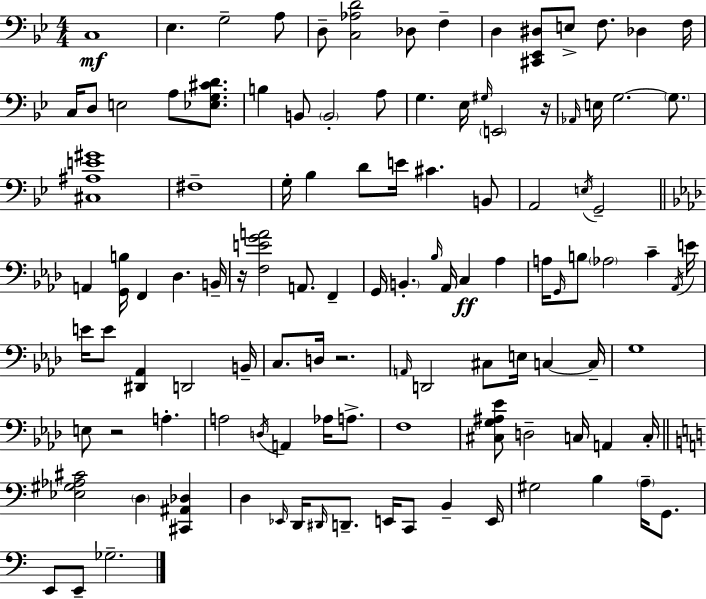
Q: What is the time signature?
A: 4/4